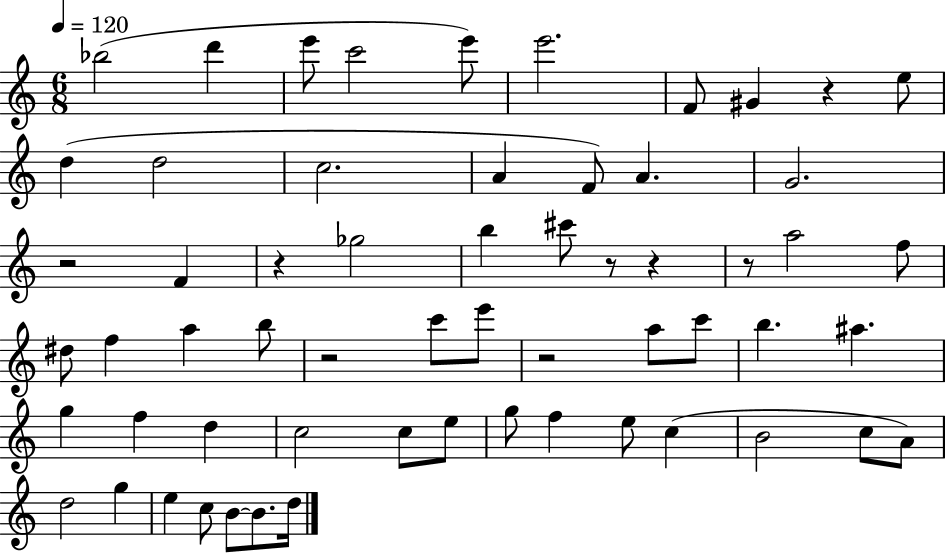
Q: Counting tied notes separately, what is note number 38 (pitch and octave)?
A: E5